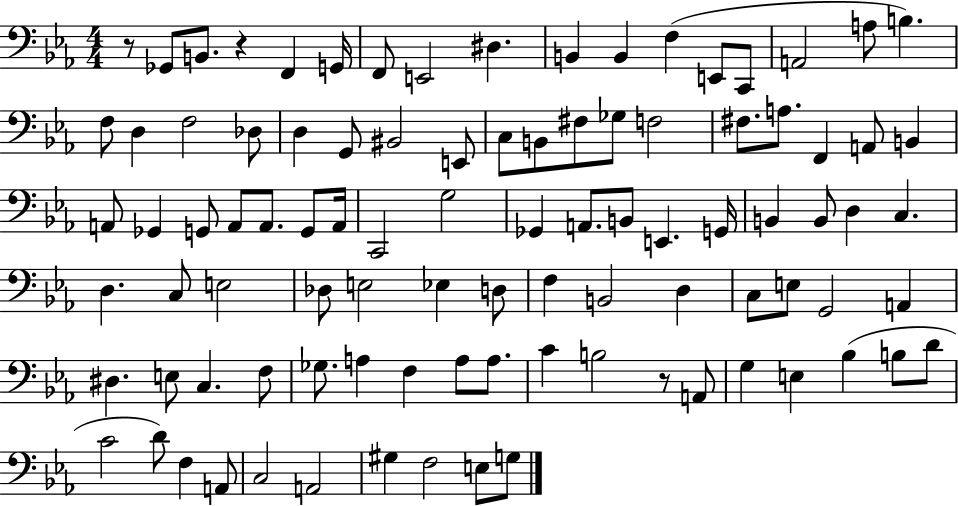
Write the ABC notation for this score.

X:1
T:
M:4/4
L:1/8
K:Eb clef=bass
z _G,, =B,,3/2 z2 F,,2 =G,,/2 | F,, =E,,4 ^D,3 | =B,,2 =B,,2 (F,2 =E,, C,, | =A,,4 =A, =B,3) |
F, D,2 F,4 _D, | D,2 G,, ^B,,4 =E,, | C, =B,, ^F, _G, =F,4 | ^F,3/2 =A,3/2 =F,,2 =A,, =B,,2 |
=A,, _G,,2 =G,, =A,, =A,,3/2 =G,, =A,,/2 | C,,4 G,4 | _G,,2 =A,,3/2 =B,, =E,,3 =G,,/2 | =B,,2 =B,, D,2 C,3 |
D,3 C, =E,4 | _D, =E,4 _E,2 =D, | F,2 =B,,4 D,2 | C, =E, G,,4 =A,,2 |
^D,3 =E, C,3 F, | _G,3/2 =A,2 F,2 =A, =A,3/2 | C2 =B,4 z =A,, | G,2 =E,2 (B,2 =B, D |
C4 D) F,2 =A,, | C,4 =A,,4 | ^G,2 F,4 =E, =G, |]